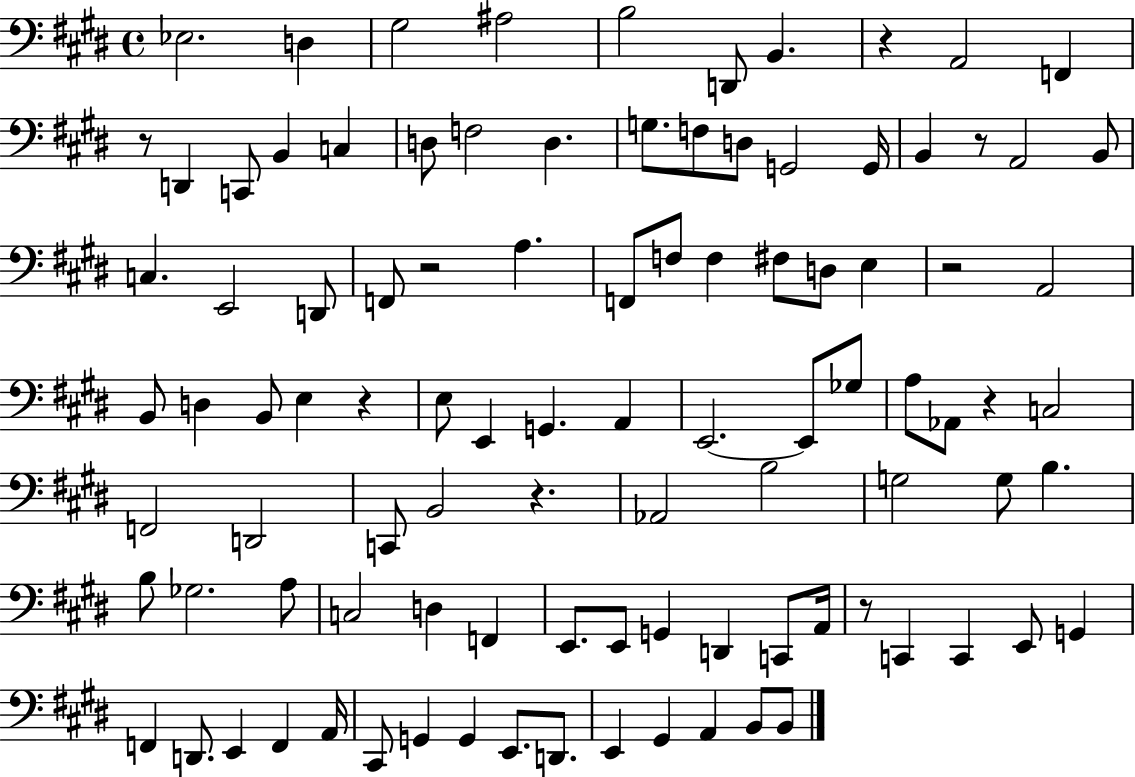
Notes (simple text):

Eb3/h. D3/q G#3/h A#3/h B3/h D2/e B2/q. R/q A2/h F2/q R/e D2/q C2/e B2/q C3/q D3/e F3/h D3/q. G3/e. F3/e D3/e G2/h G2/s B2/q R/e A2/h B2/e C3/q. E2/h D2/e F2/e R/h A3/q. F2/e F3/e F3/q F#3/e D3/e E3/q R/h A2/h B2/e D3/q B2/e E3/q R/q E3/e E2/q G2/q. A2/q E2/h. E2/e Gb3/e A3/e Ab2/e R/q C3/h F2/h D2/h C2/e B2/h R/q. Ab2/h B3/h G3/h G3/e B3/q. B3/e Gb3/h. A3/e C3/h D3/q F2/q E2/e. E2/e G2/q D2/q C2/e A2/s R/e C2/q C2/q E2/e G2/q F2/q D2/e. E2/q F2/q A2/s C#2/e G2/q G2/q E2/e. D2/e. E2/q G#2/q A2/q B2/e B2/e